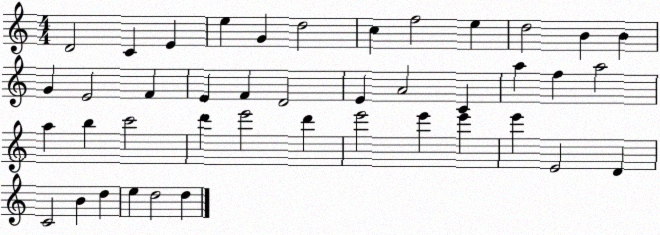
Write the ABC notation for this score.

X:1
T:
M:4/4
L:1/8
K:C
D4 C2 E2 | e2 G2 d4 | c2 f4 e2 | d4 B2 B2 |
G2 E4 F2 | E2 F2 D4 | E2 A4 C2 | a2 f2 a4 |
a2 b2 c'4 | d'2 e'4 d'2 | e'4 e'2 e'2 | e'2 E4 D2 |
C4 B2 d2 | e2 d4 d2 |]